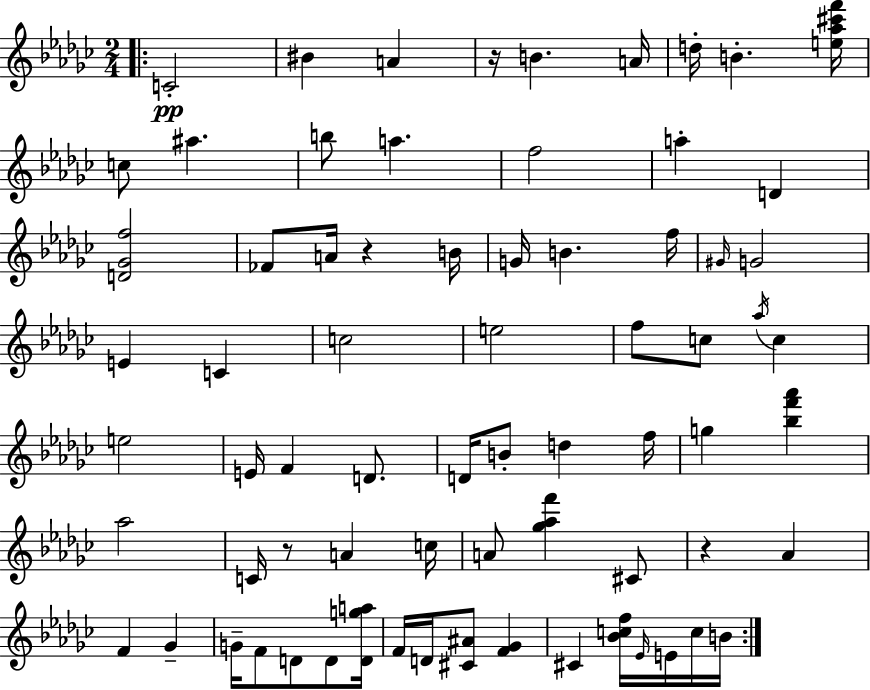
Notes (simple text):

C4/h B#4/q A4/q R/s B4/q. A4/s D5/s B4/q. [E5,Ab5,C#6,F6]/s C5/e A#5/q. B5/e A5/q. F5/h A5/q D4/q [D4,Gb4,F5]/h Fb4/e A4/s R/q B4/s G4/s B4/q. F5/s {G#4/s} G4/h E4/q C4/q C5/h E5/h F5/e C5/e {Ab5/s} C5/q E5/h E4/s F4/q D4/e. D4/s B4/e D5/q F5/s G5/q [Bb5,F6,Ab6]/q Ab5/h C4/s R/e A4/q C5/s A4/e [Gb5,Ab5,F6]/q C#4/e R/q Ab4/q F4/q Gb4/q G4/s F4/e D4/e D4/e [D4,G5,A5]/s F4/s D4/s [C#4,A#4]/e [F4,Gb4]/q C#4/q [Bb4,C5,F5]/s {Eb4/s} E4/s C5/s B4/s